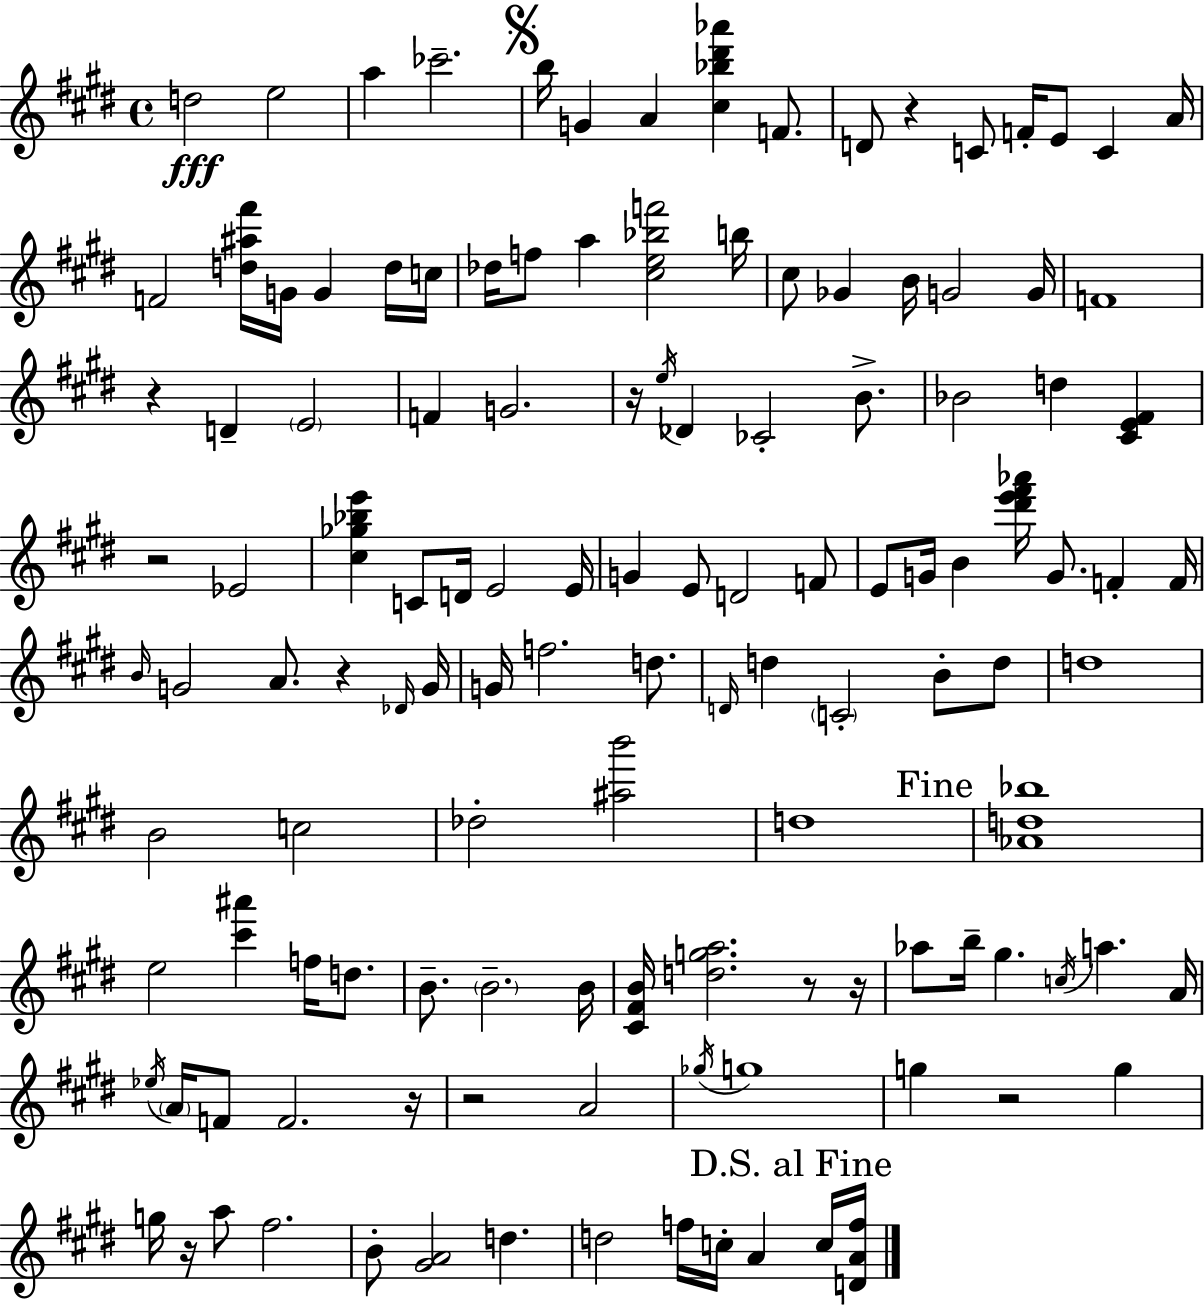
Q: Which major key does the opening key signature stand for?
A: E major